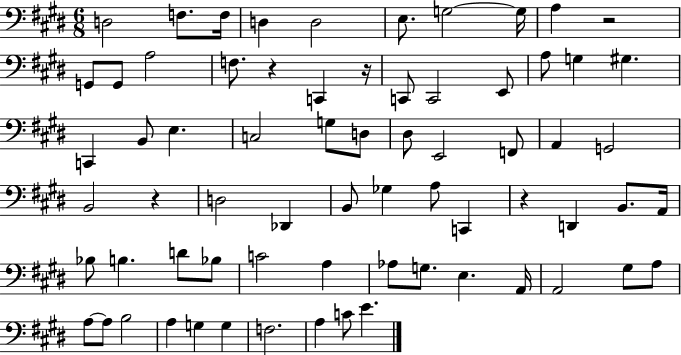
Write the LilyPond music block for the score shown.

{
  \clef bass
  \numericTimeSignature
  \time 6/8
  \key e \major
  d2 f8. f16 | d4 d2 | e8. g2~ g16 | a4 r2 | \break g,8 g,8 a2 | f8. r4 c,4 r16 | c,8 c,2 e,8 | a8 g4 gis4. | \break c,4 b,8 e4. | c2 g8 d8 | dis8 e,2 f,8 | a,4 g,2 | \break b,2 r4 | d2 des,4 | b,8 ges4 a8 c,4 | r4 d,4 b,8. a,16 | \break bes8 b4. d'8 bes8 | c'2 a4 | aes8 g8. e4. a,16 | a,2 gis8 a8 | \break a8~ a8 b2 | a4 g4 g4 | f2. | a4 c'8 e'4. | \break \bar "|."
}